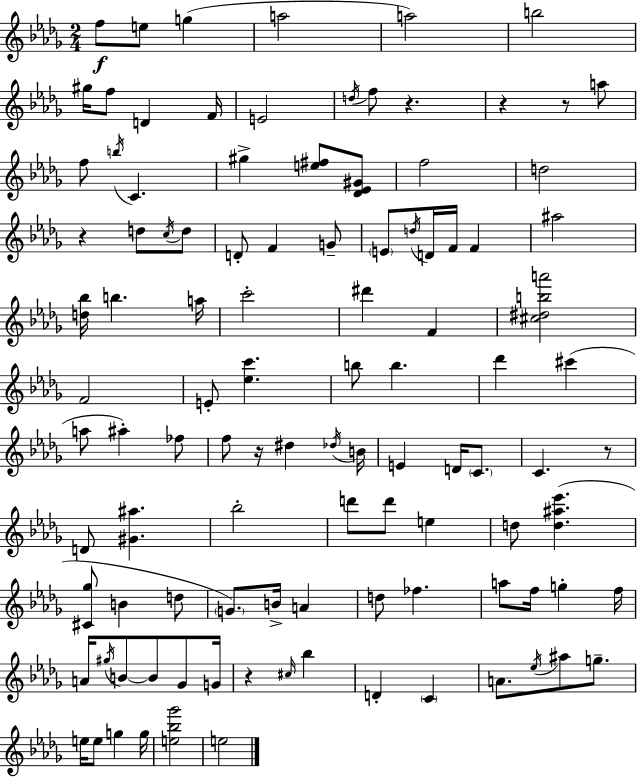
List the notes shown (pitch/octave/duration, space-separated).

F5/e E5/e G5/q A5/h A5/h B5/h G#5/s F5/e D4/q F4/s E4/h {D5/s} F5/e R/q. R/q R/e A5/e F5/e {B5/s} C4/q. G#5/q [E5,F#5]/e [Db4,Eb4,G#4]/e F5/h D5/h R/q D5/e {C5/s} D5/e D4/e F4/q G4/e E4/e {D5/s} D4/s F4/s F4/q A#5/h [D5,Bb5]/s B5/q. A5/s C6/h D#6/q F4/q [C#5,D#5,B5,A6]/h F4/h E4/e [Eb5,C6]/q. B5/e B5/q. Db6/q C#6/q A5/e A#5/q Fb5/e F5/e R/s D#5/q {Db5/s} B4/s E4/q D4/s C4/e. C4/q. R/e D4/e [G#4,A#5]/q. Bb5/h D6/e D6/e E5/q D5/e [D5,A#5,Eb6]/q. [C#4,Gb5]/e B4/q D5/e G4/e. B4/s A4/q D5/e Fb5/q. A5/e F5/s G5/q F5/s A4/s {G#5/s} B4/e B4/e Gb4/e G4/s R/q {C#5/s} Bb5/q D4/q C4/q A4/e. {Eb5/s} A#5/e G5/e. E5/s E5/e G5/q G5/s [E5,Bb5,Gb6]/h E5/h